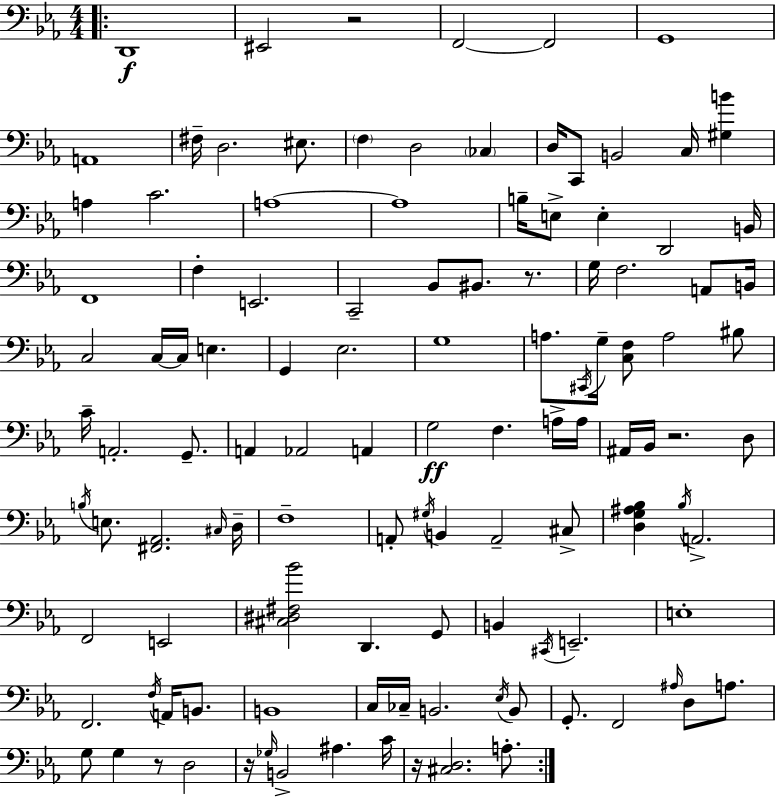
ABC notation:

X:1
T:
M:4/4
L:1/8
K:Eb clef=bass
|: !f!D,,8 | ^E,,4 z4 | F,,4- F,,4 | G,,8 |
=A,,8 | !tenuto!^F,/2 D,6 ^E,3/2 | F,2 D,4 _C,2 | D,/2 C,, =B,,4 C,/2 [^G,=B]2 |
=A,2 C6 | =A,8- | =A,8 | !tenuto!=B,/2 !accent!=E, .=E,2 D,,4 =B,,/2 |
F,,8 | .F,2 =E,,6 | !tenuto!C,,4 B,, ^B,,3/2 z3/2 | G,/2 F,6 =A,, =B,,/2 |
C,4 C,/2- C,/2 =E,3 | G,,2 E,6 | G,8 | =A,3/2 {/^C,,/2} !tenuto!G,/2 [=C,F,] =A,4 ^B, |
!tenuto!C/2 .=A,,6 !tenuto!G,,3/2 | =A,,2 _A,,4 =A,,2 | !ff!G,4 F,3 !accent!=A,/2 =A,/2 | ^A,,/2 B,,/2 z6 D, |
{/=B,/2} =E,3/2 [^F,,A,,]6 {^C,/2} !tenuto!D,/2 | !tenuto!F,8 | .=A,, {/^G,/2} =B,,2 !tenuto!=A,,4 !accent!^C, | [D,G,^A,B,]2 {/B,/2} !accent!=A,,6 |
F,,4 =E,,4 | [^C,^D,^F,B]4 =D,,3 G,, | =B,,2 {/^C,,/2} !tenuto!=E,,6 | .=E,8 |
F,,6 {/F,/2} =A,,/2 =B,,3/2 | =B,,8 | C,/2 !tenuto!_C,/2 =B,,6 {/E,/2} =B,, | .G,,3/2 F,,4 {^A,/2} D, =A,3/2 |
G, G,2 z D,4 | z/2 {_G,/2} !accent!=B,,4 ^A,3 C/2 | z/2 [^C,D,]6 .=A,3/2 :|